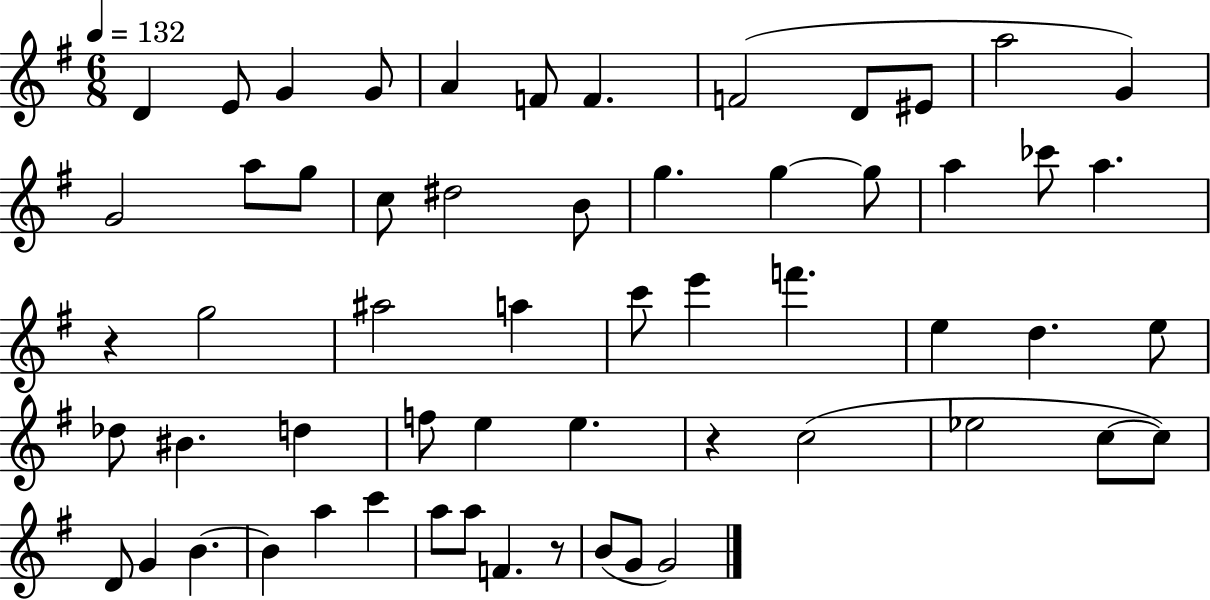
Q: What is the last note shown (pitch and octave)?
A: G4